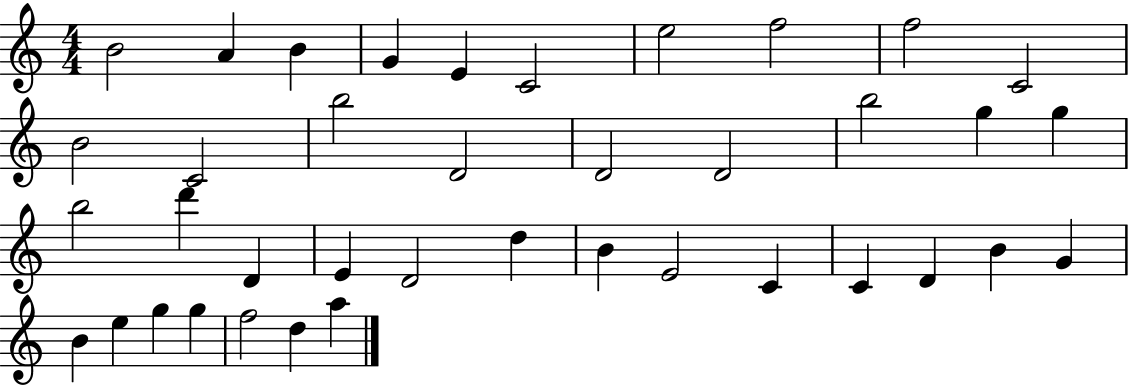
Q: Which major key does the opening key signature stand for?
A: C major